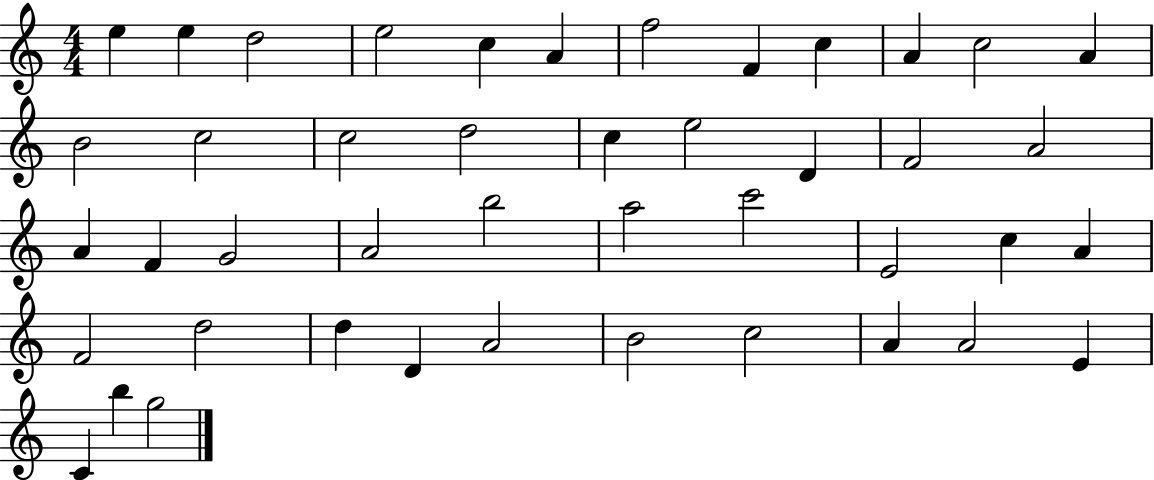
E5/q E5/q D5/h E5/h C5/q A4/q F5/h F4/q C5/q A4/q C5/h A4/q B4/h C5/h C5/h D5/h C5/q E5/h D4/q F4/h A4/h A4/q F4/q G4/h A4/h B5/h A5/h C6/h E4/h C5/q A4/q F4/h D5/h D5/q D4/q A4/h B4/h C5/h A4/q A4/h E4/q C4/q B5/q G5/h